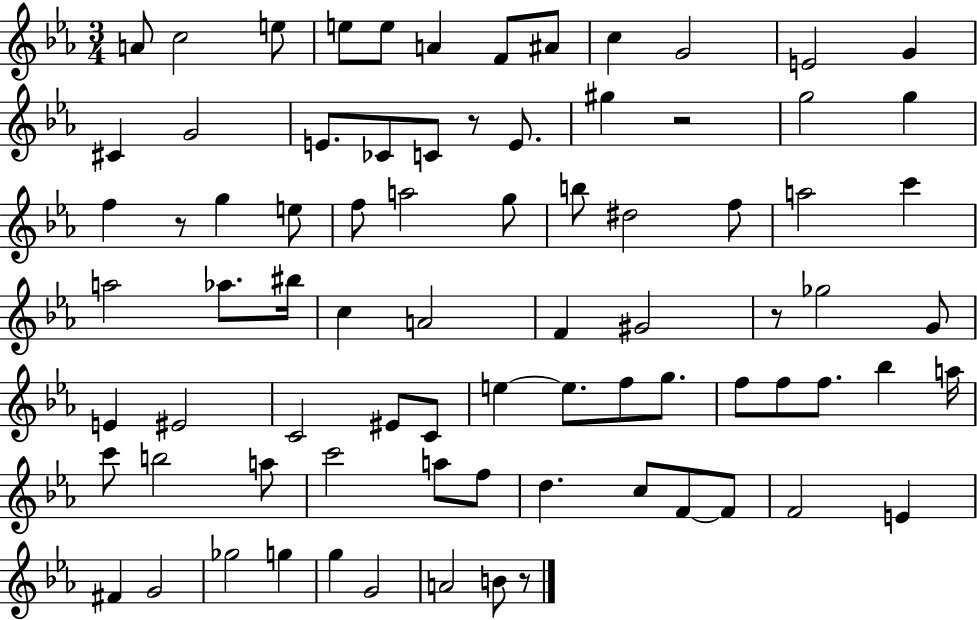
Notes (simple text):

A4/e C5/h E5/e E5/e E5/e A4/q F4/e A#4/e C5/q G4/h E4/h G4/q C#4/q G4/h E4/e. Cb4/e C4/e R/e E4/e. G#5/q R/h G5/h G5/q F5/q R/e G5/q E5/e F5/e A5/h G5/e B5/e D#5/h F5/e A5/h C6/q A5/h Ab5/e. B#5/s C5/q A4/h F4/q G#4/h R/e Gb5/h G4/e E4/q E#4/h C4/h E#4/e C4/e E5/q E5/e. F5/e G5/e. F5/e F5/e F5/e. Bb5/q A5/s C6/e B5/h A5/e C6/h A5/e F5/e D5/q. C5/e F4/e F4/e F4/h E4/q F#4/q G4/h Gb5/h G5/q G5/q G4/h A4/h B4/e R/e